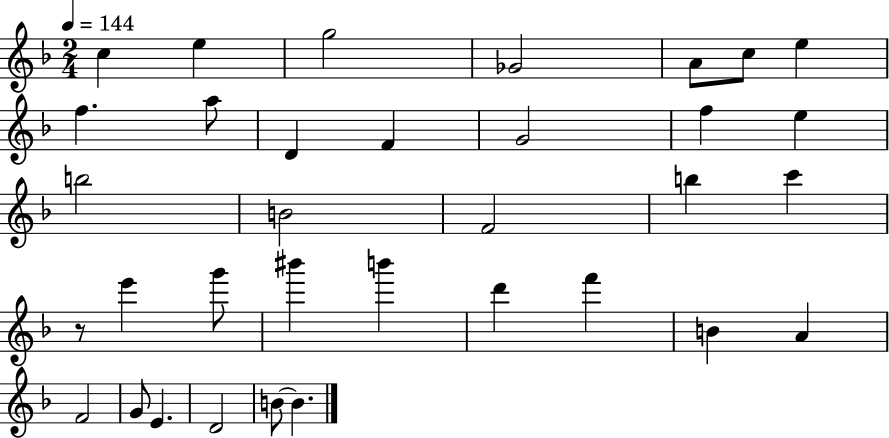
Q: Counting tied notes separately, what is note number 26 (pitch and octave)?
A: B4